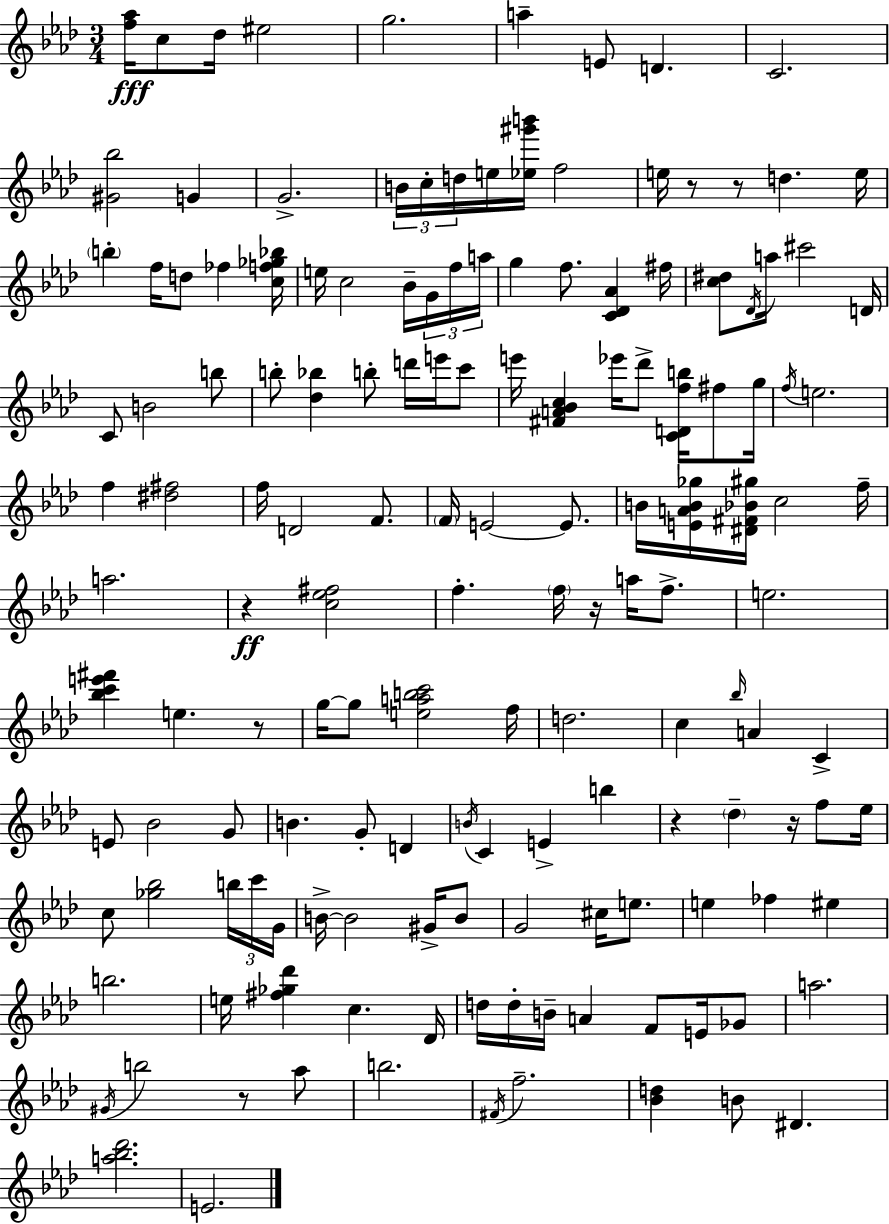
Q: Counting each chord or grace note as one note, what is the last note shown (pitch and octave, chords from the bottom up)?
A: E4